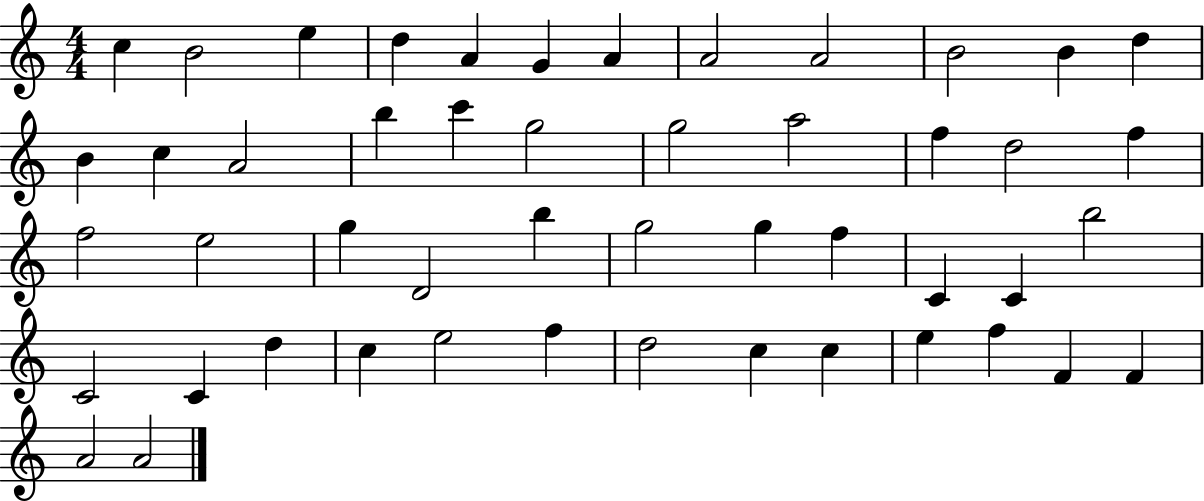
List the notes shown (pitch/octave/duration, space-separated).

C5/q B4/h E5/q D5/q A4/q G4/q A4/q A4/h A4/h B4/h B4/q D5/q B4/q C5/q A4/h B5/q C6/q G5/h G5/h A5/h F5/q D5/h F5/q F5/h E5/h G5/q D4/h B5/q G5/h G5/q F5/q C4/q C4/q B5/h C4/h C4/q D5/q C5/q E5/h F5/q D5/h C5/q C5/q E5/q F5/q F4/q F4/q A4/h A4/h